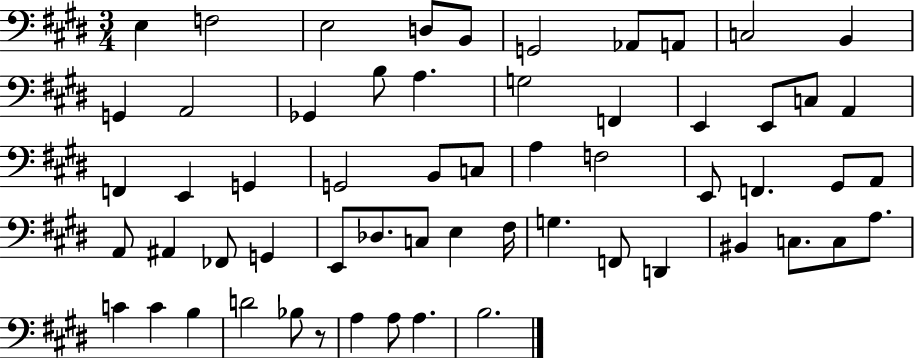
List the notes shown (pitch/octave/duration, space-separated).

E3/q F3/h E3/h D3/e B2/e G2/h Ab2/e A2/e C3/h B2/q G2/q A2/h Gb2/q B3/e A3/q. G3/h F2/q E2/q E2/e C3/e A2/q F2/q E2/q G2/q G2/h B2/e C3/e A3/q F3/h E2/e F2/q. G#2/e A2/e A2/e A#2/q Fb2/e G2/q E2/e Db3/e. C3/e E3/q F#3/s G3/q. F2/e D2/q B#2/q C3/e. C3/e A3/e. C4/q C4/q B3/q D4/h Bb3/e R/e A3/q A3/e A3/q. B3/h.